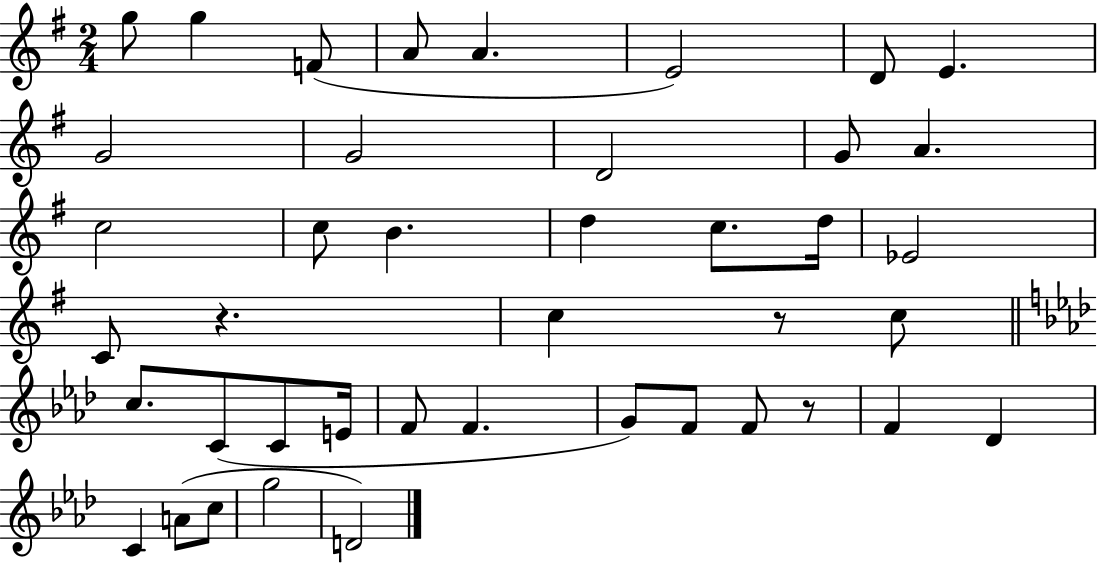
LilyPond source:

{
  \clef treble
  \numericTimeSignature
  \time 2/4
  \key g \major
  g''8 g''4 f'8( | a'8 a'4. | e'2) | d'8 e'4. | \break g'2 | g'2 | d'2 | g'8 a'4. | \break c''2 | c''8 b'4. | d''4 c''8. d''16 | ees'2 | \break c'8 r4. | c''4 r8 c''8 | \bar "||" \break \key aes \major c''8. c'8( c'8 e'16 | f'8 f'4. | g'8) f'8 f'8 r8 | f'4 des'4 | \break c'4 a'8( c''8 | g''2 | d'2) | \bar "|."
}